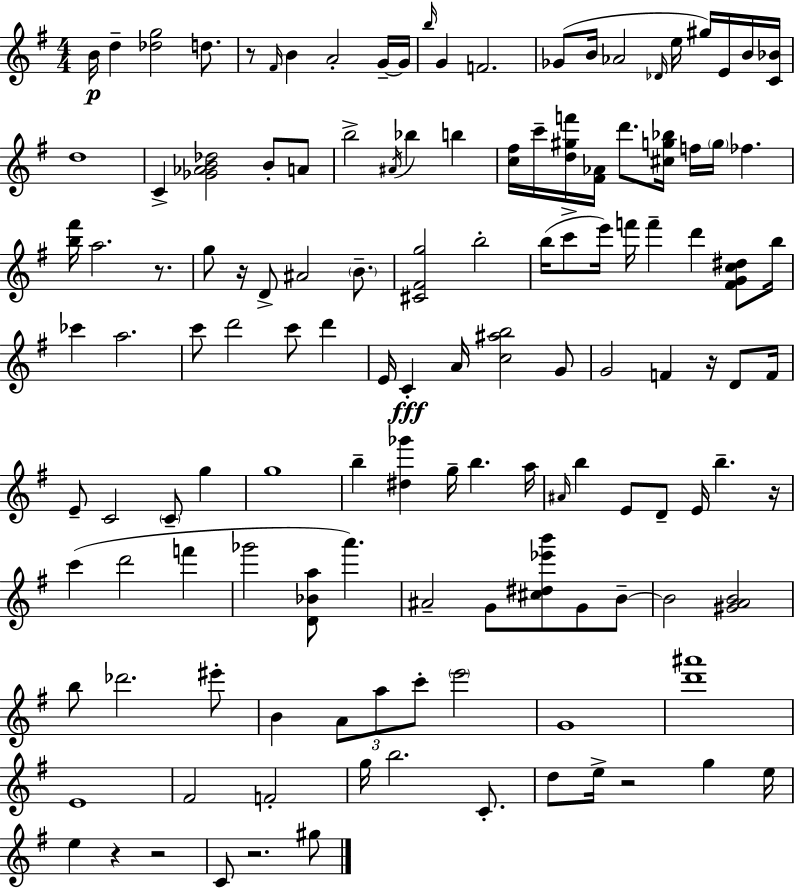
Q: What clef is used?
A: treble